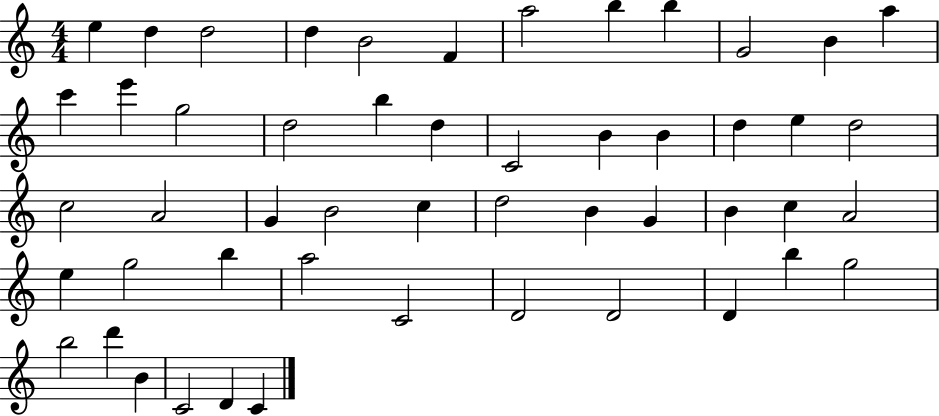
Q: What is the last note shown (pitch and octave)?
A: C4